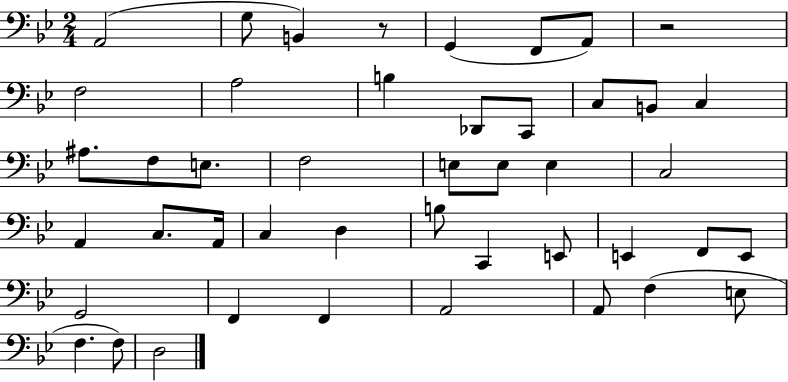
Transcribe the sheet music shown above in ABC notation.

X:1
T:
M:2/4
L:1/8
K:Bb clef=bass
(A,,4 | G, =B,,2) z | (G,,2 F,, A,,) | z4 |
F,4 | A,4 | =B,2 _D,, C,, | C, =B,, C,2 |
^A,3/2 F, =E,3/2 | F,4 | =E, =E, =E,2 | C,4 |
A,,2 C,3/2 A,,/2 | C,2 D,2 | =B, C,,2 =E,, | =E,,2 F,, =E,, |
G,,4 | F,,2 F,,2 | A,,4 | A,, (F,2 =E, |
F,3 F,) | D,4 |]